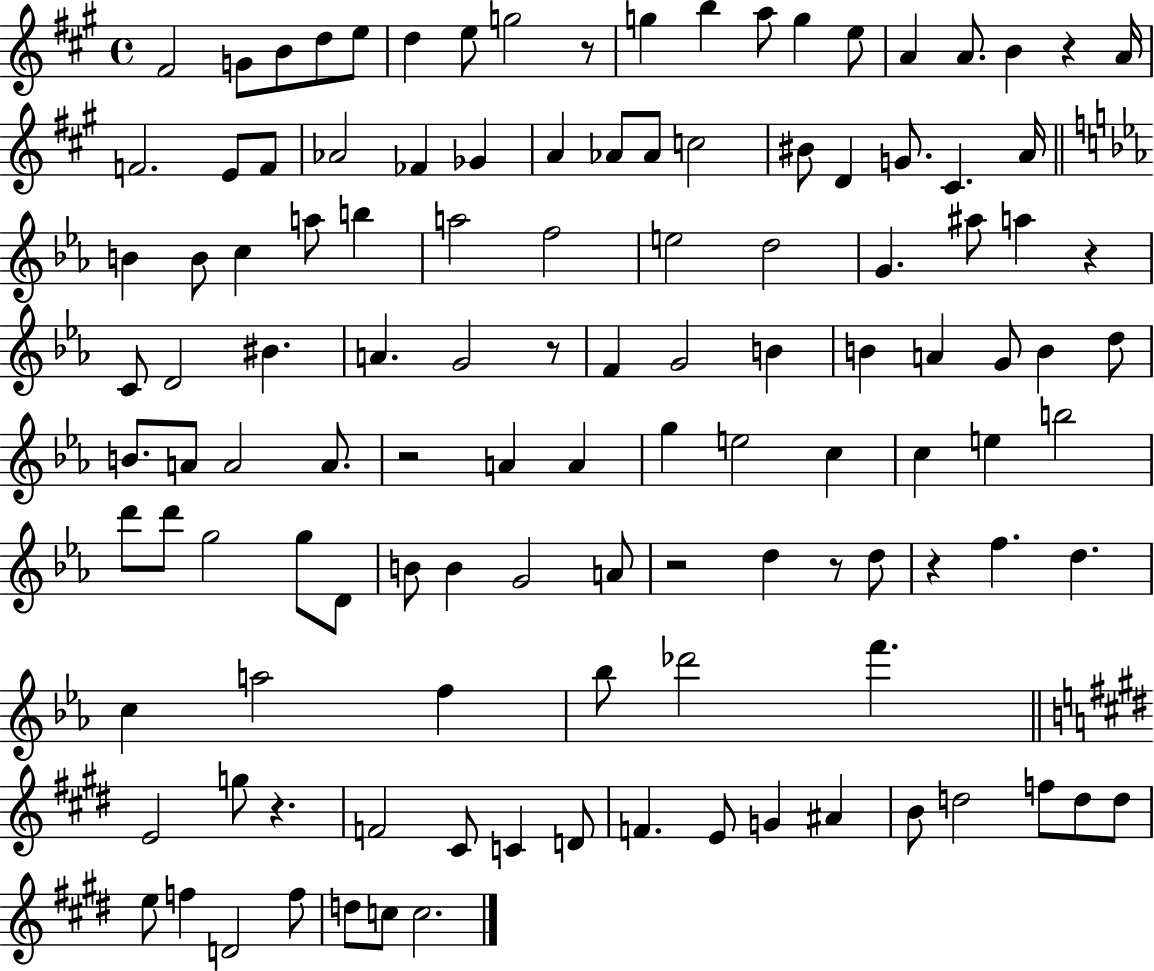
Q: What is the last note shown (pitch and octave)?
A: C5